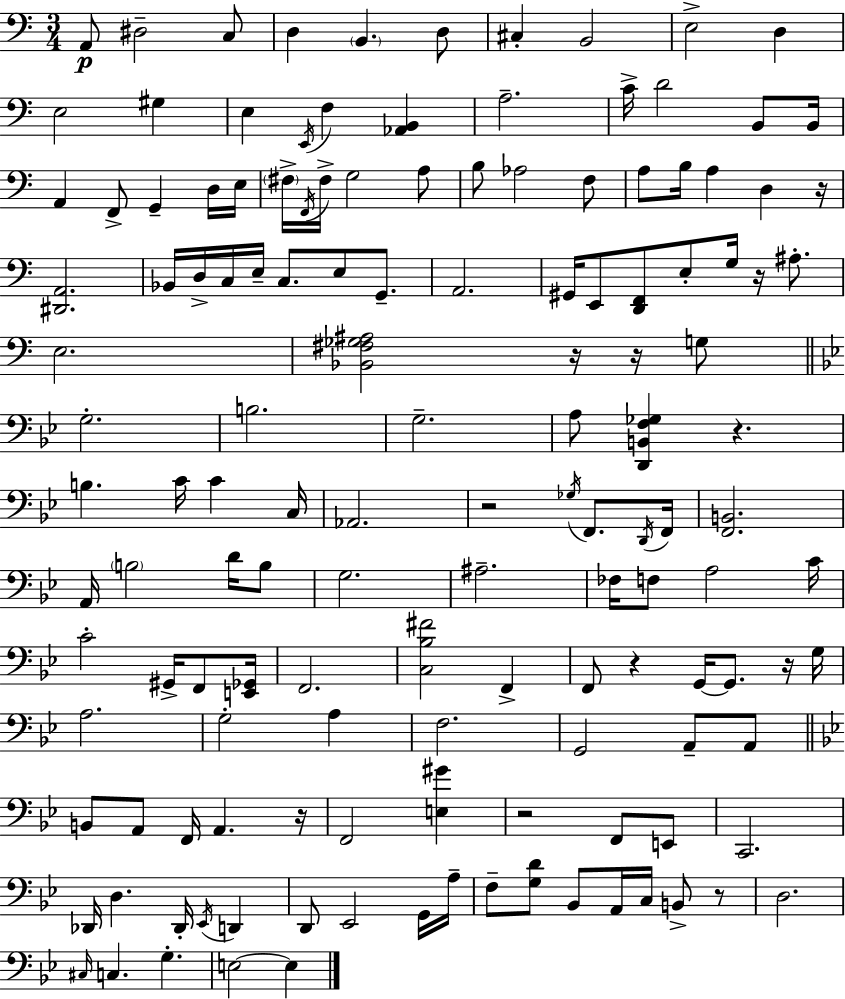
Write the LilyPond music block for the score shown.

{
  \clef bass
  \numericTimeSignature
  \time 3/4
  \key a \minor
  a,8\p dis2-- c8 | d4 \parenthesize b,4. d8 | cis4-. b,2 | e2-> d4 | \break e2 gis4 | e4 \acciaccatura { e,16 } f4 <aes, b,>4 | a2.-- | c'16-> d'2 b,8 b,16 | \break a,4 f,8-> g,4-- d16 e16 | \parenthesize fis16-> \acciaccatura { f,16 } fis16-> g2 a8 | b8 aes2 f8 | a8 b16 a4 d4 r16 | \break <dis, a,>2. | bes,16 d16-> c16 e16-- c8. e8 g,8.-- | a,2. | gis,16 e,8 <d, f,>8 e8-. g16 r16 ais8.-. | \break e2. | <bes, fis ges ais>2 r16 r16 g8 | \bar "||" \break \key g \minor g2.-. | b2. | g2.-- | a8 <d, b, f ges>4 r4. | \break b4. c'16 c'4 c16 | aes,2. | r2 \acciaccatura { ges16 } f,8. \acciaccatura { d,16 } f,16 | <f, b,>2. | \break a,16 \parenthesize b2 d'16 b8 | g2. | ais2.-- | fes16 f8 a2 c'16 | \break c'2-. gis,16-> f,8 <e, ges,>16 | f,2. | <c bes fis'>2 f,4-> | f,8 r4 g,16~ g,8. r16 g16 | \break a2. | g2-. a4 | f2. | g,2 a,8-- a,8 | \break \bar "||" \break \key bes \major b,8 a,8 f,16 a,4. r16 | f,2 <e gis'>4 | r2 f,8 e,8 | c,2. | \break des,16 d4. des,16-. \acciaccatura { ees,16 } d,4 | d,8 ees,2 g,16 a16-- | f8-- <g d'>8 bes,8 a,16 c16 b,8-> r8 | d2. | \break \grace { cis16 } c4. g4.-. | e2~ e4 | \bar "|."
}